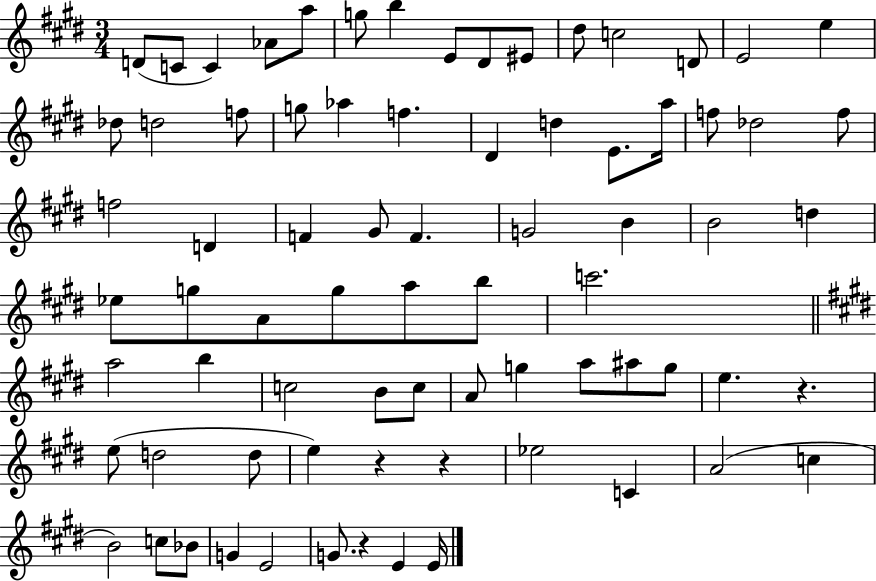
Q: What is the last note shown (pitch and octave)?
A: E4